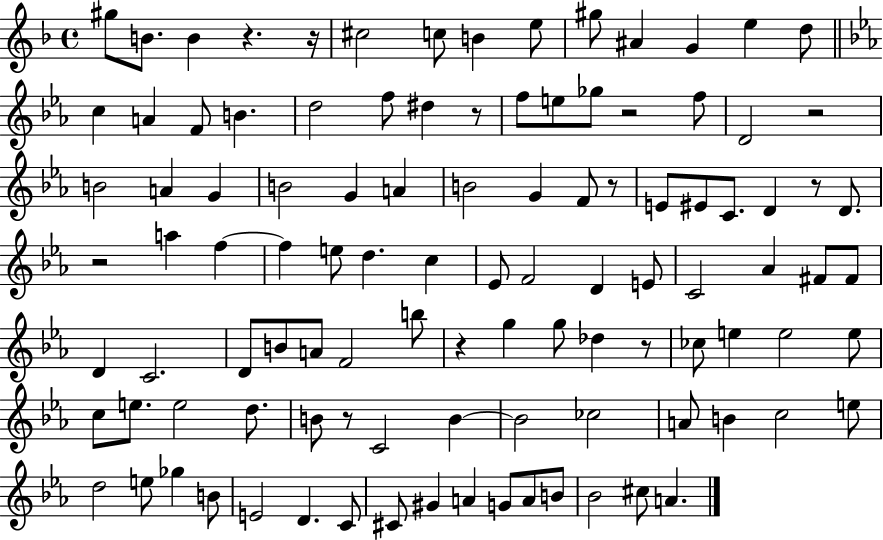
G#5/e B4/e. B4/q R/q. R/s C#5/h C5/e B4/q E5/e G#5/e A#4/q G4/q E5/q D5/e C5/q A4/q F4/e B4/q. D5/h F5/e D#5/q R/e F5/e E5/e Gb5/e R/h F5/e D4/h R/h B4/h A4/q G4/q B4/h G4/q A4/q B4/h G4/q F4/e R/e E4/e E#4/e C4/e. D4/q R/e D4/e. R/h A5/q F5/q F5/q E5/e D5/q. C5/q Eb4/e F4/h D4/q E4/e C4/h Ab4/q F#4/e F#4/e D4/q C4/h. D4/e B4/e A4/e F4/h B5/e R/q G5/q G5/e Db5/q R/e Cb5/e E5/q E5/h E5/e C5/e E5/e. E5/h D5/e. B4/e R/e C4/h B4/q B4/h Cb5/h A4/e B4/q C5/h E5/e D5/h E5/e Gb5/q B4/e E4/h D4/q. C4/e C#4/e G#4/q A4/q G4/e A4/e B4/e Bb4/h C#5/e A4/q.